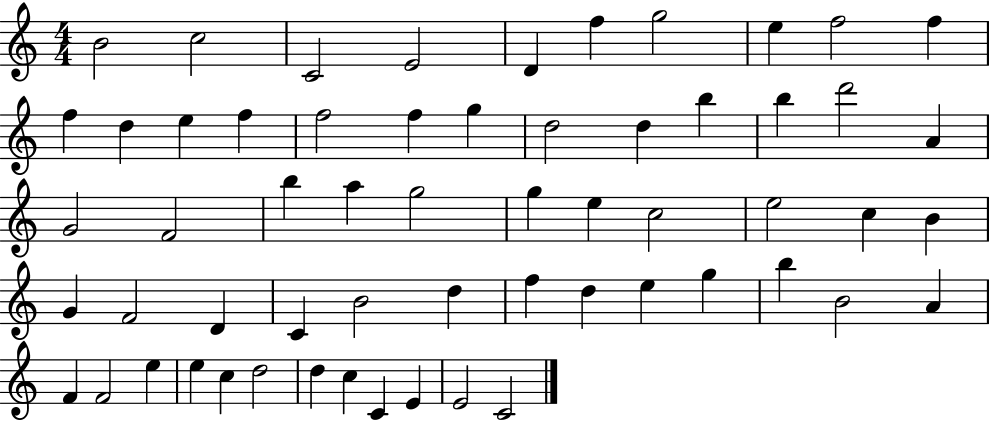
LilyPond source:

{
  \clef treble
  \numericTimeSignature
  \time 4/4
  \key c \major
  b'2 c''2 | c'2 e'2 | d'4 f''4 g''2 | e''4 f''2 f''4 | \break f''4 d''4 e''4 f''4 | f''2 f''4 g''4 | d''2 d''4 b''4 | b''4 d'''2 a'4 | \break g'2 f'2 | b''4 a''4 g''2 | g''4 e''4 c''2 | e''2 c''4 b'4 | \break g'4 f'2 d'4 | c'4 b'2 d''4 | f''4 d''4 e''4 g''4 | b''4 b'2 a'4 | \break f'4 f'2 e''4 | e''4 c''4 d''2 | d''4 c''4 c'4 e'4 | e'2 c'2 | \break \bar "|."
}